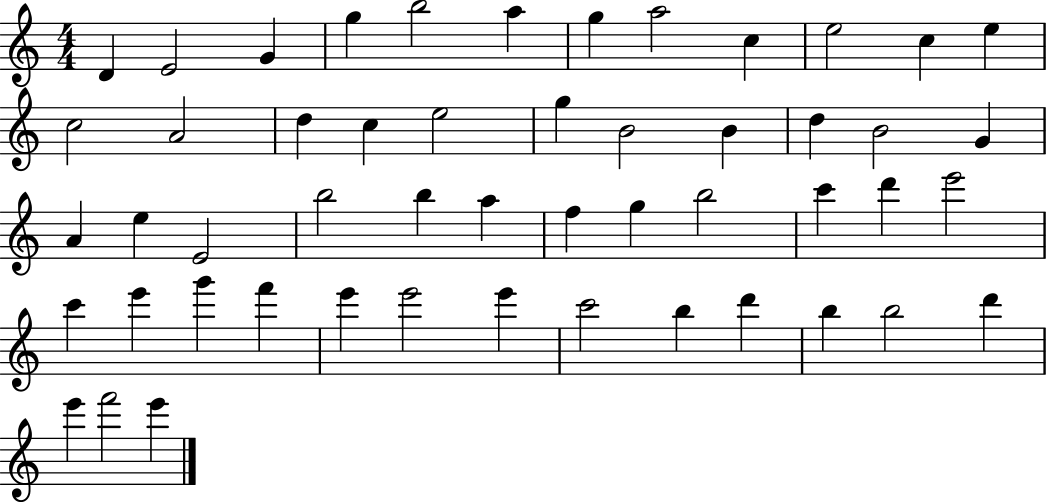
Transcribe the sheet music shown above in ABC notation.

X:1
T:
M:4/4
L:1/8
K:C
D2 E4 G2 | g2 b4 a2 | g2 a4 c2 | e4 c2 e2 |
c4 A4 | d2 c2 e4 | g2 B4 B2 | d2 B4 G2 |
A2 e2 E4 | b4 b2 a2 | f2 g2 b4 | c'2 d'2 e'4 |
c'2 e'2 g'2 f'2 | e'2 e'4 e'2 | c'4 b2 d'2 | b2 b4 d'2 |
e'2 f'4 e'2 |]